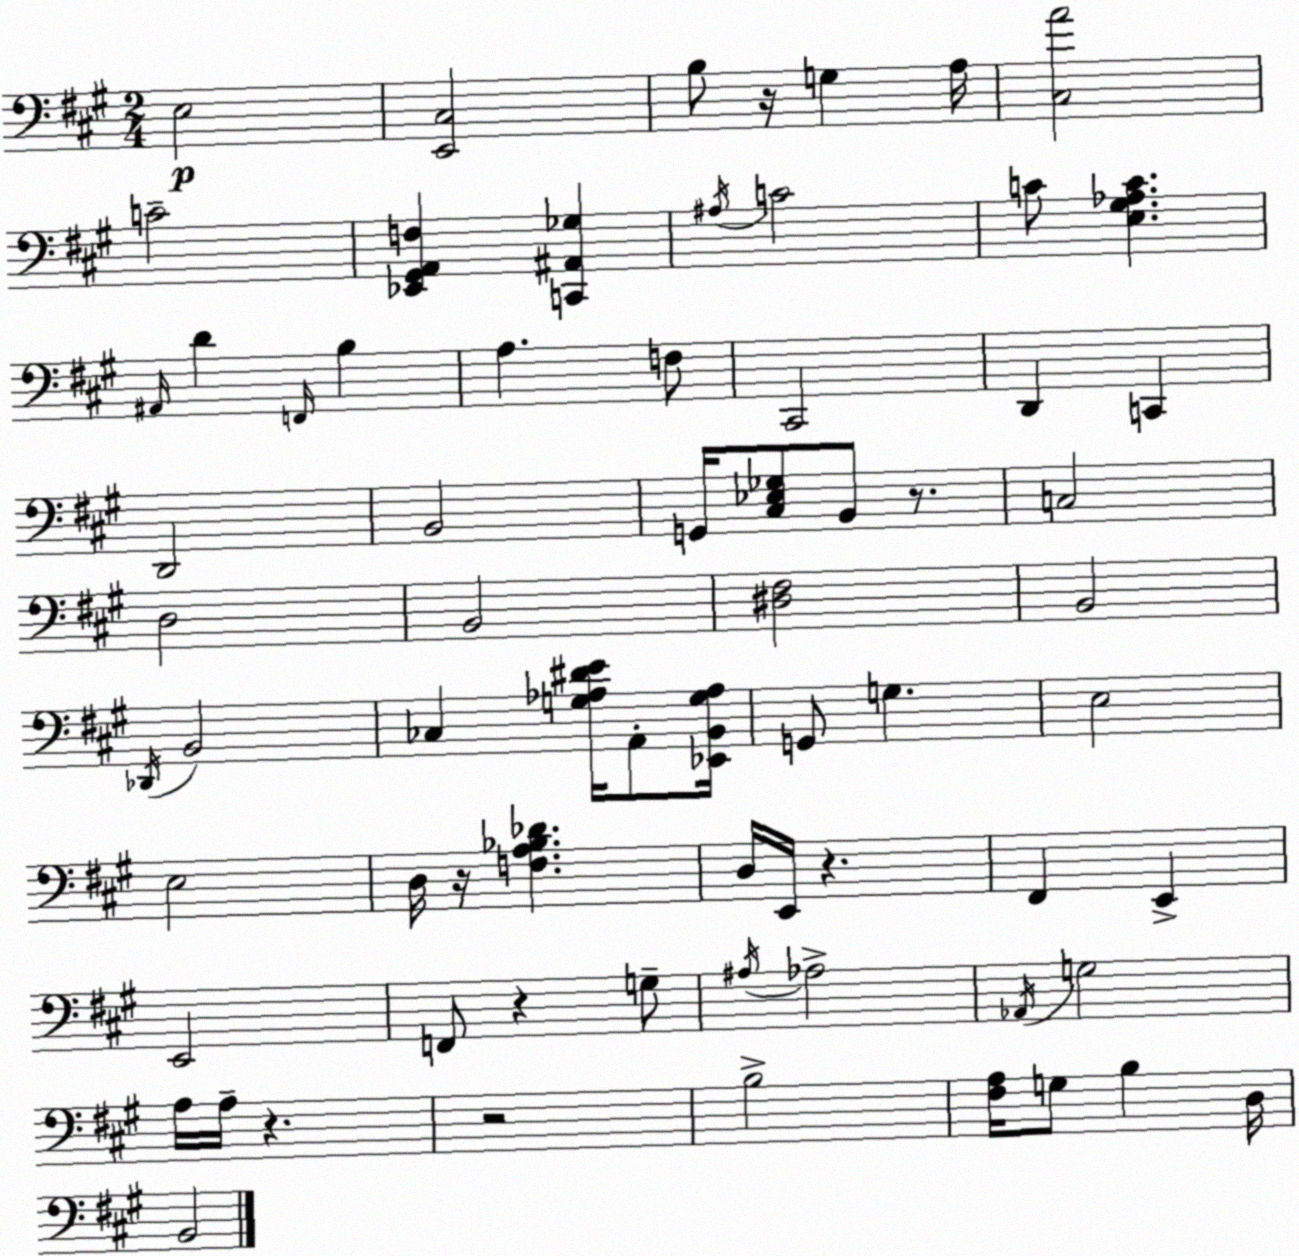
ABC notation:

X:1
T:
M:2/4
L:1/8
K:A clef=bass
!p!E,4 | [E,,C,]4 | B, z/2 =G,2 A,/2 | [C,A]4 |
!tenuto!=C4 | [_E,,G,,A,,=F,]2 [=C,,^A,,_G,]2 | {/^A,/2} =C4 | =C [E,G,_A,=C]3 |
{^A,,/2} D2 {=F,,/2} B,2 | A,3 =F, | C,,4 | D,,2 =C,,2 |
D,,4 | B,,4 | =G,,/2 [C,_E,_G,] B,, z3/2 | =C,4 |
D,4 | B,,4 | [^D,F,]4 | B,,4 |
{/_D,,/2} B,,4 | _C,2 [=G,_A,^DE]/2 .=A,, [_E,,B,,=G,_A,]/2 | =G,, =G,3 | E,4 |
E,4 | D,/2 z/2 [=F,A,_B,_D]3 | D,/2 E,,/2 z3 | F,,2 !accent!E,,2 |
E,,4 | =F,, z2 !tenuto!=G, | {/^A,/2} !accent!_A,4 | {/_A,,/2} =G,4 |
A,/2 !tenuto!A,/2 z3 | z4 | !accent!B,4 | [F,A,]/2 =G, B,2 D,/2 |
B,,4 |]